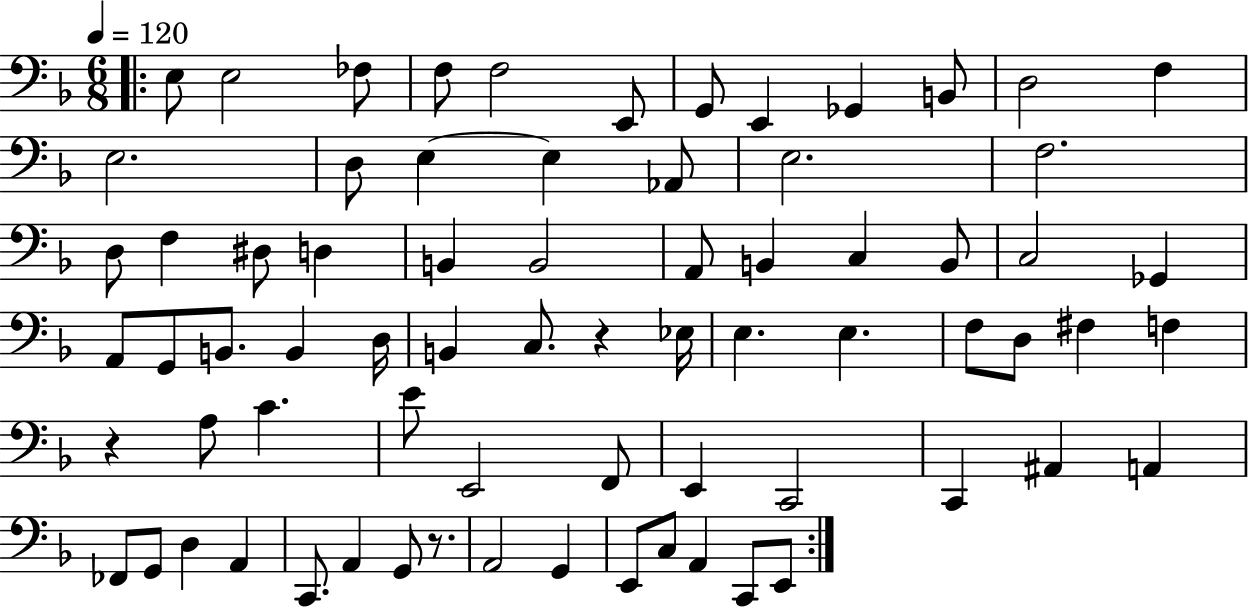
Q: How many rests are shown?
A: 3